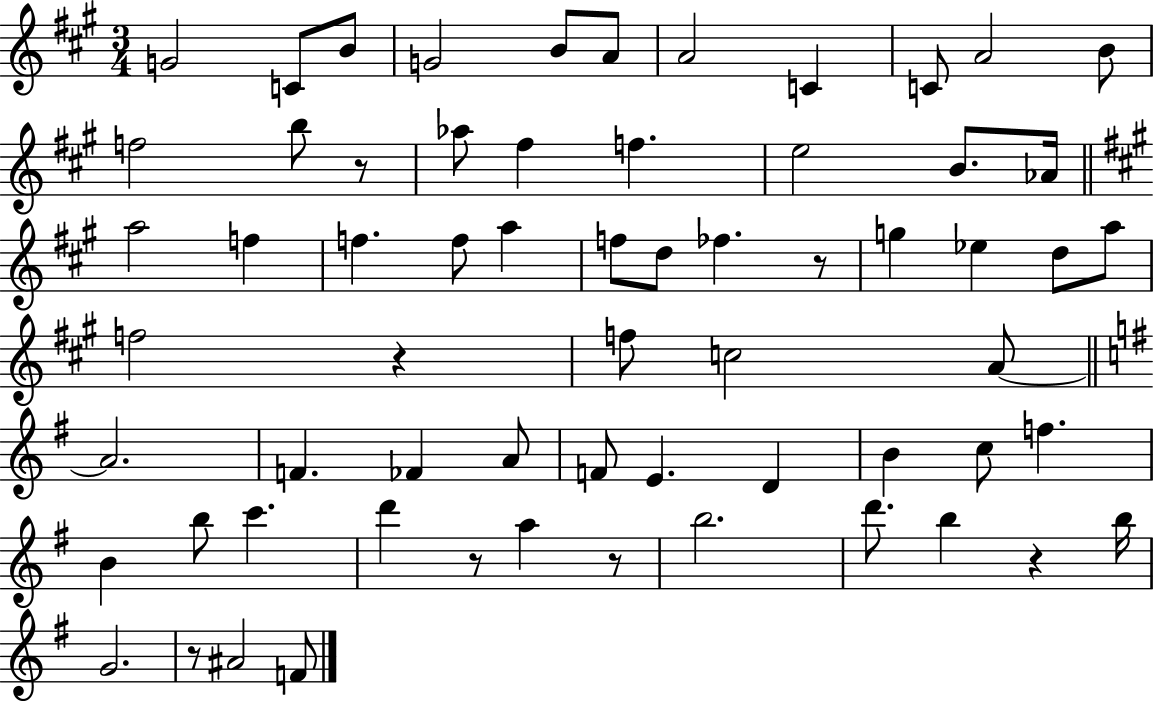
G4/h C4/e B4/e G4/h B4/e A4/e A4/h C4/q C4/e A4/h B4/e F5/h B5/e R/e Ab5/e F#5/q F5/q. E5/h B4/e. Ab4/s A5/h F5/q F5/q. F5/e A5/q F5/e D5/e Fb5/q. R/e G5/q Eb5/q D5/e A5/e F5/h R/q F5/e C5/h A4/e A4/h. F4/q. Fb4/q A4/e F4/e E4/q. D4/q B4/q C5/e F5/q. B4/q B5/e C6/q. D6/q R/e A5/q R/e B5/h. D6/e. B5/q R/q B5/s G4/h. R/e A#4/h F4/e